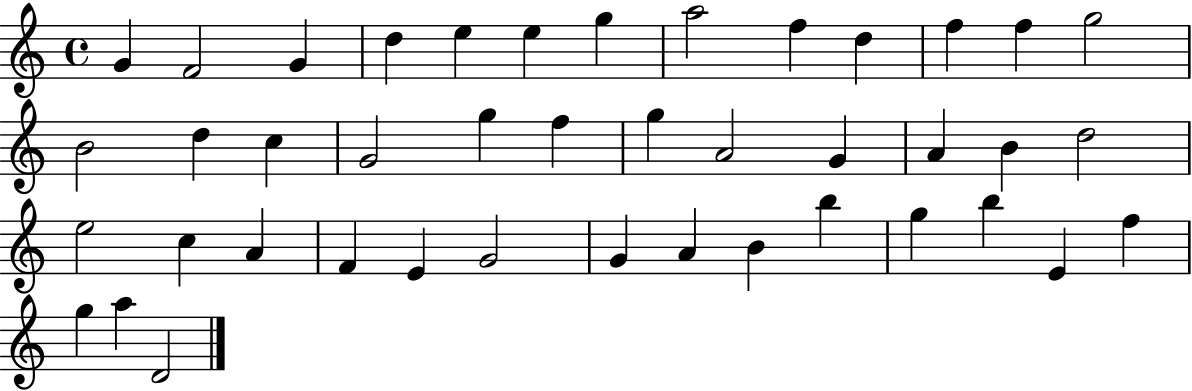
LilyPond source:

{
  \clef treble
  \time 4/4
  \defaultTimeSignature
  \key c \major
  g'4 f'2 g'4 | d''4 e''4 e''4 g''4 | a''2 f''4 d''4 | f''4 f''4 g''2 | \break b'2 d''4 c''4 | g'2 g''4 f''4 | g''4 a'2 g'4 | a'4 b'4 d''2 | \break e''2 c''4 a'4 | f'4 e'4 g'2 | g'4 a'4 b'4 b''4 | g''4 b''4 e'4 f''4 | \break g''4 a''4 d'2 | \bar "|."
}